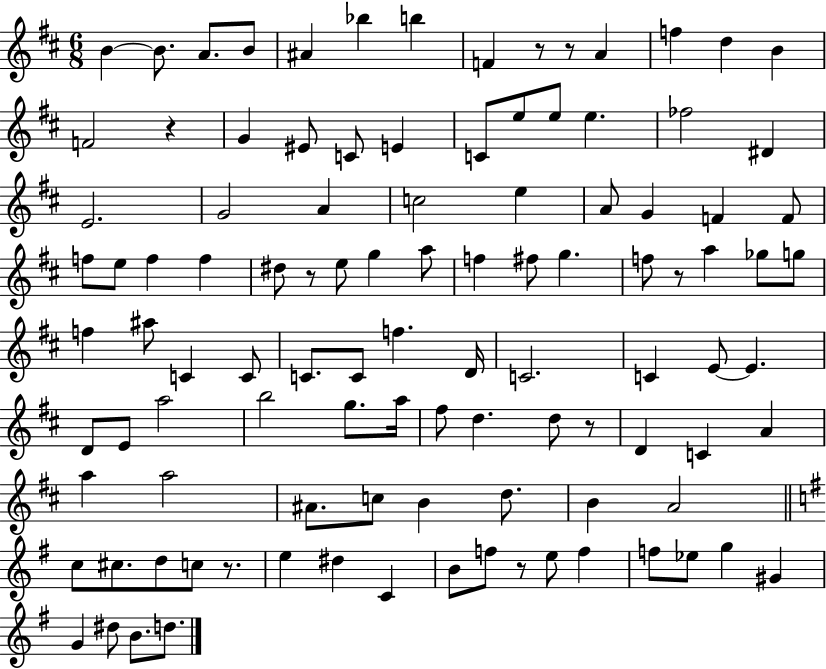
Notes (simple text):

B4/q B4/e. A4/e. B4/e A#4/q Bb5/q B5/q F4/q R/e R/e A4/q F5/q D5/q B4/q F4/h R/q G4/q E#4/e C4/e E4/q C4/e E5/e E5/e E5/q. Fb5/h D#4/q E4/h. G4/h A4/q C5/h E5/q A4/e G4/q F4/q F4/e F5/e E5/e F5/q F5/q D#5/e R/e E5/e G5/q A5/e F5/q F#5/e G5/q. F5/e R/e A5/q Gb5/e G5/e F5/q A#5/e C4/q C4/e C4/e. C4/e F5/q. D4/s C4/h. C4/q E4/e E4/q. D4/e E4/e A5/h B5/h G5/e. A5/s F#5/e D5/q. D5/e R/e D4/q C4/q A4/q A5/q A5/h A#4/e. C5/e B4/q D5/e. B4/q A4/h C5/e C#5/e. D5/e C5/e R/e. E5/q D#5/q C4/q B4/e F5/e R/e E5/e F5/q F5/e Eb5/e G5/q G#4/q G4/q D#5/e B4/e. D5/e.